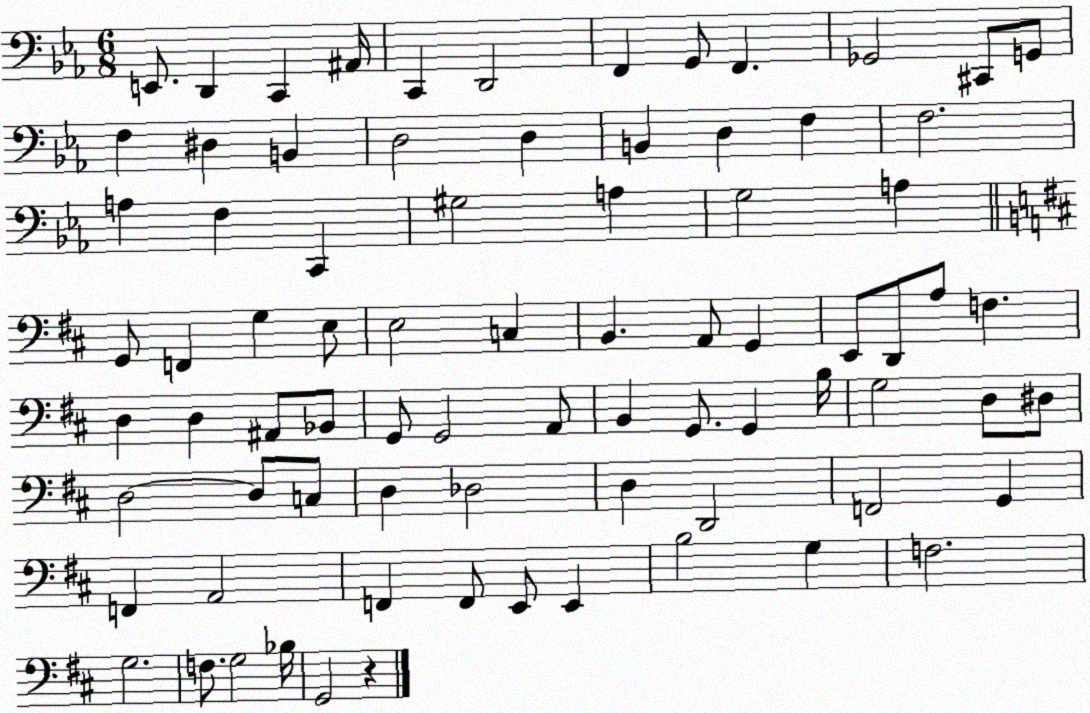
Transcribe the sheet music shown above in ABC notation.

X:1
T:
M:6/8
L:1/8
K:Eb clef=bass
=E,,3/2 D,,2 C,,2 ^A,,/2 | C,,2 D,,4 | F,,2 G,, F,,3 | _G,,4 ^C,, =G,, |
F,2 ^D,2 =B,,2 | D,4 D,2 | =B,,2 D,2 F,2 | F,6 |
=A,2 F,2 C,,2 | ^G,4 =A,2 | G,4 =A,2 ||
K:Bm clef=bass
G,, =F,,2 G,2 E, | E,4 =C,2 | B,,3 A,, G,,2 | E,, D,, A, =F,3 |
D,2 D,2 ^A,, _B,, | G,, G,,4 A,, | B,,2 G,,3/2 G,,2 B,/2 | G,4 D, ^D, |
D,4- D, =C, | D,2 _D,4 | D,2 D,,4 | =F,,4 G,,2 |
=F,,2 A,,4 | =F,,2 =F,, E,, E,,2 | B,4 G,2 | =F,6 |
G,6 | =F,3/2 G,4 _B,/2 | G,,4 z2 |]